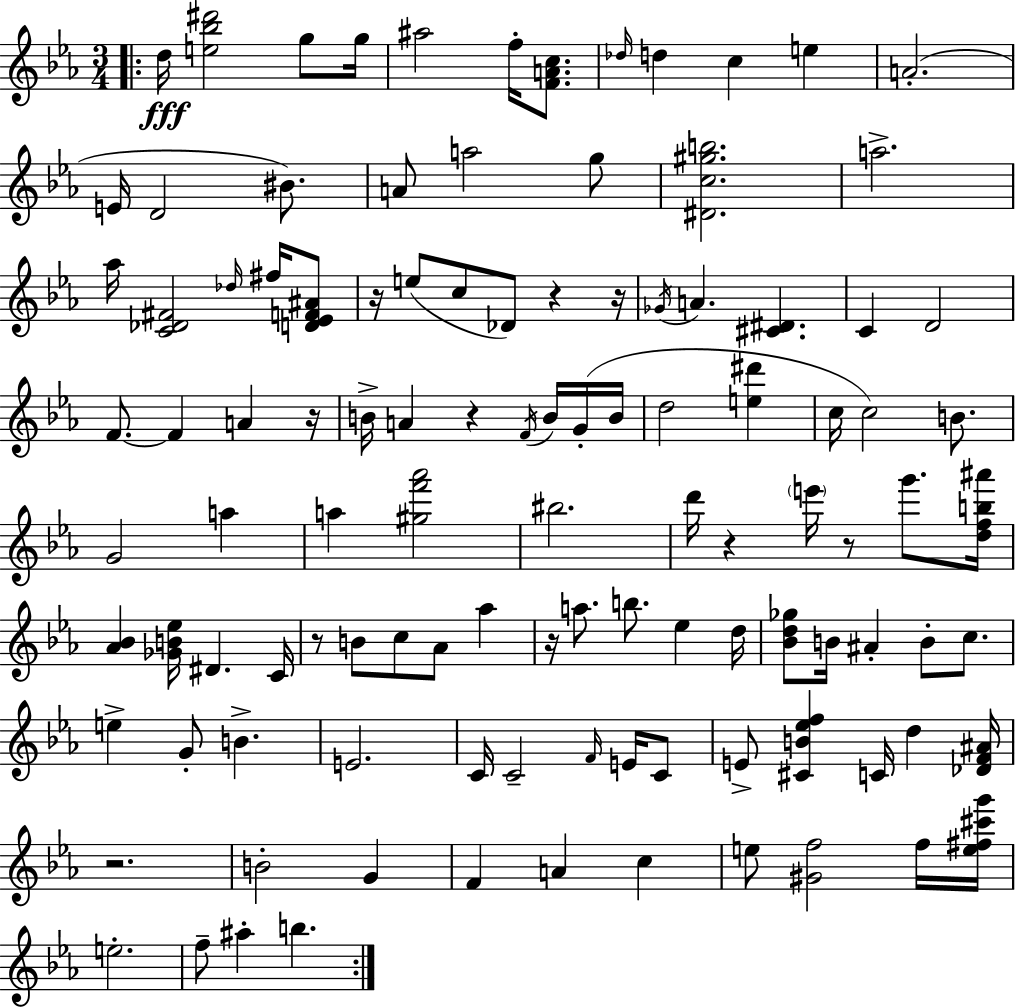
{
  \clef treble
  \numericTimeSignature
  \time 3/4
  \key ees \major
  \repeat volta 2 { \bar ".|:" d''16\fff <e'' bes'' dis'''>2 g''8 g''16 | ais''2 f''16-. <f' a' c''>8. | \grace { des''16 } d''4 c''4 e''4 | a'2.-.( | \break e'16 d'2 bis'8.) | a'8 a''2 g''8 | <dis' c'' gis'' b''>2. | a''2.-> | \break aes''16 <c' des' fis'>2 \grace { des''16 } fis''16 <d' ees' f' ais'>8 | r16 e''8( c''8 des'8) r4 r16 | \acciaccatura { ges'16 } a'4. <cis' dis'>4. | c'4 d'2 | \break f'8.~ f'4 a'4 r16 | b'16-> a'4 r4 \acciaccatura { f'16 } b'16 g'16-.( b'16 | d''2 <e'' dis'''>4 | c''16 c''2) b'8. | \break g'2 a''4 | a''4 <gis'' f''' aes'''>2 | bis''2. | d'''16 r4 \parenthesize e'''16 r8 g'''8. <d'' f'' b'' ais'''>16 | \break <aes' bes'>4 <ges' b' ees''>16 dis'4. c'16 | r8 b'8 c''8 aes'8 aes''4 | r16 a''8. b''8. ees''4 d''16 | <bes' d'' ges''>8 b'16 ais'4-. b'8-. c''8. | \break e''4-> g'8-. b'4.-> | e'2. | c'16 c'2-- \grace { f'16 } e'16 c'8 | e'8-> <cis' b' ees'' f''>4 c'16 d''4 <des' f' ais'>16 | \break r2. | b'2-. g'4 | f'4 a'4 c''4 | e''8 <gis' f''>2 f''16 <e'' fis'' cis''' g'''>16 | \break e''2.-. | f''8-- ais''4-. b''4. | }
}